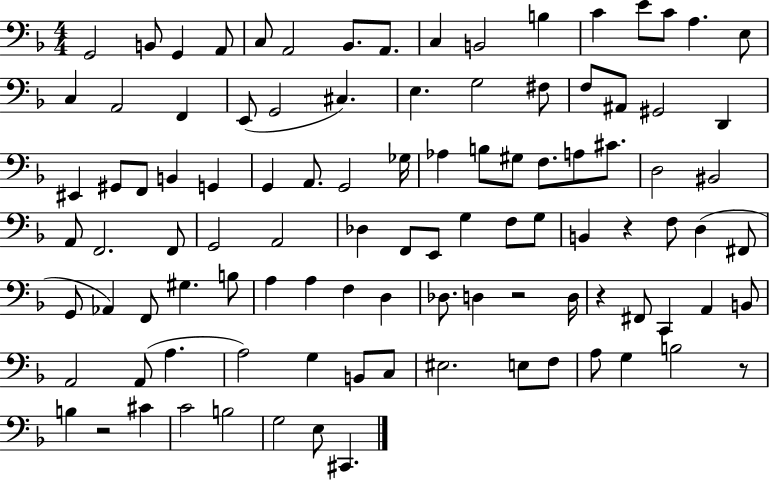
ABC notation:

X:1
T:
M:4/4
L:1/8
K:F clef=bass
G,,4 =B,, G,,2 A,, | C, A,,4 B,,3/2 A,,3/2 | C,2 =B,,4 =B,2 | C2 E C A,3 E, |
C,2 A,,4 F,,2 | (E,, G,,4 ^C,3) | E,3 G,4 ^F, | F, ^A,, ^G,,4 D,,2 |
^E,,2 ^G,, F,, =B,,2 =G,,2 | G,,2 A,,3/2 G,,4 _G,/2 | _A,2 =B, ^G, F,3/2 =A, ^C3/2 | D,4 ^B,,4 |
A,, F,,6 F,, | G,,4 A,,4 | _D,2 F,, E,, G,2 F, G, | =B,,2 z2 F, (D,2 ^F,, |
G,, _A,,2) F,, ^G,3 =B, | A,2 A,2 F,2 D,2 | _D,3/2 =D,2 z4 =D,/2 | z2 ^F,, C,,2 A,,2 =B,, |
A,,4 (A,, A,3 | A,4) G,2 =B,, C, | ^E,6 =E, F, | A, G,2 =B,4 z |
=B,2 z4 ^C2 | C4 =B,4 | G,4 E, ^C,,3 |]